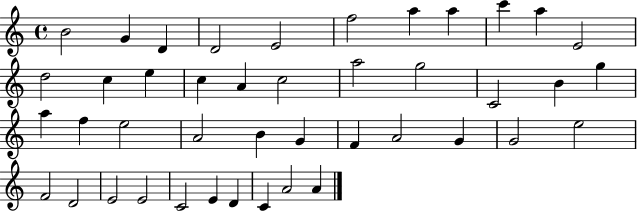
B4/h G4/q D4/q D4/h E4/h F5/h A5/q A5/q C6/q A5/q E4/h D5/h C5/q E5/q C5/q A4/q C5/h A5/h G5/h C4/h B4/q G5/q A5/q F5/q E5/h A4/h B4/q G4/q F4/q A4/h G4/q G4/h E5/h F4/h D4/h E4/h E4/h C4/h E4/q D4/q C4/q A4/h A4/q